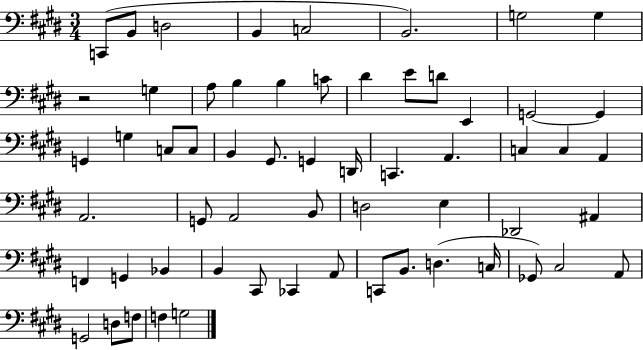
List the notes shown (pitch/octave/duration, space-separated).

C2/e B2/e D3/h B2/q C3/h B2/h. G3/h G3/q R/h G3/q A3/e B3/q B3/q C4/e D#4/q E4/e D4/e E2/q G2/h G2/q G2/q G3/q C3/e C3/e B2/q G#2/e. G2/q D2/s C2/q. A2/q. C3/q C3/q A2/q A2/h. G2/e A2/h B2/e D3/h E3/q Db2/h A#2/q F2/q G2/q Bb2/q B2/q C#2/e Cb2/q A2/e C2/e B2/e. D3/q. C3/s Gb2/e C#3/h A2/e G2/h D3/e F3/e F3/q G3/h